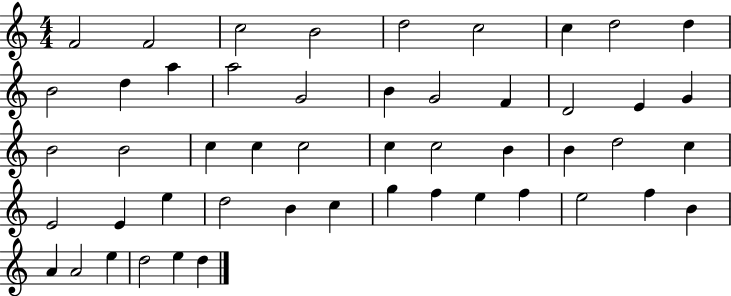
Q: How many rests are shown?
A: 0